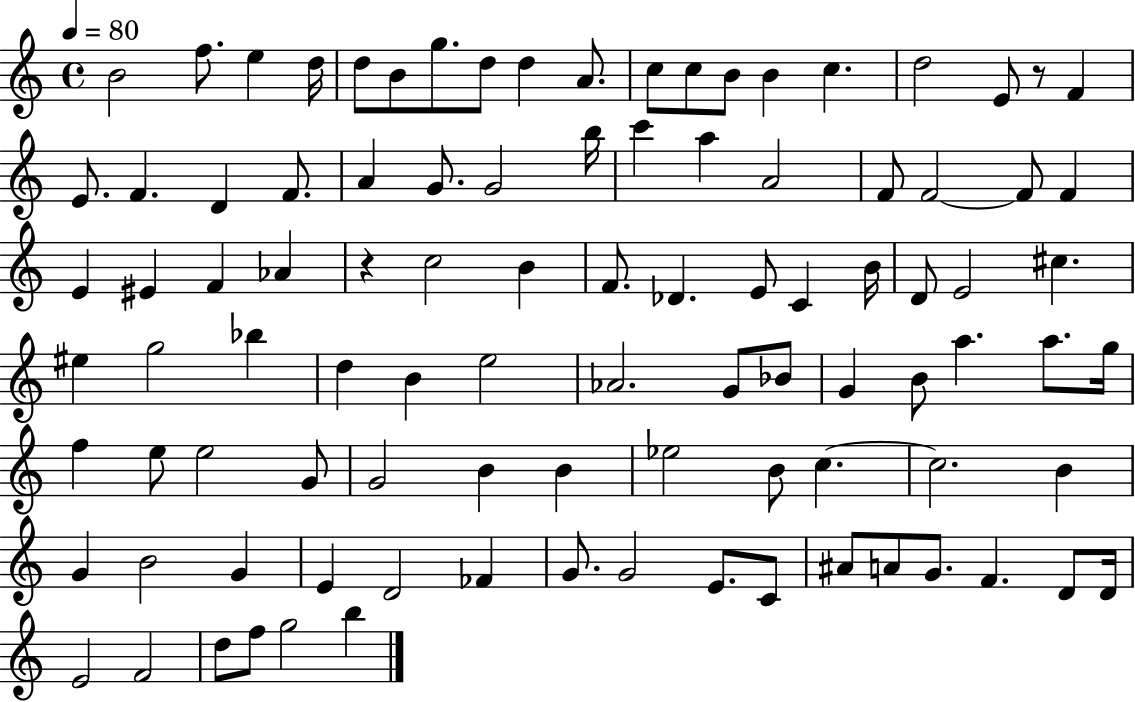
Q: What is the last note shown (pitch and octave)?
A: B5